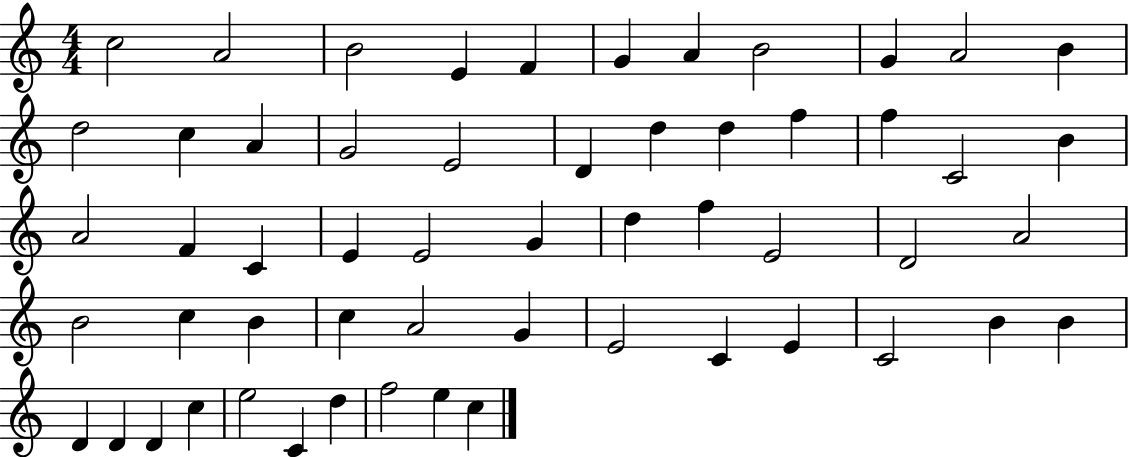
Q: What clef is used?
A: treble